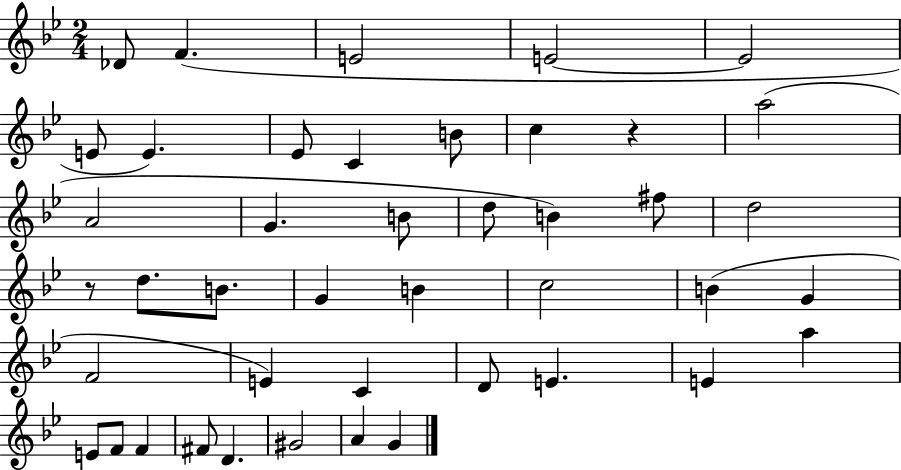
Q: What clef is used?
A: treble